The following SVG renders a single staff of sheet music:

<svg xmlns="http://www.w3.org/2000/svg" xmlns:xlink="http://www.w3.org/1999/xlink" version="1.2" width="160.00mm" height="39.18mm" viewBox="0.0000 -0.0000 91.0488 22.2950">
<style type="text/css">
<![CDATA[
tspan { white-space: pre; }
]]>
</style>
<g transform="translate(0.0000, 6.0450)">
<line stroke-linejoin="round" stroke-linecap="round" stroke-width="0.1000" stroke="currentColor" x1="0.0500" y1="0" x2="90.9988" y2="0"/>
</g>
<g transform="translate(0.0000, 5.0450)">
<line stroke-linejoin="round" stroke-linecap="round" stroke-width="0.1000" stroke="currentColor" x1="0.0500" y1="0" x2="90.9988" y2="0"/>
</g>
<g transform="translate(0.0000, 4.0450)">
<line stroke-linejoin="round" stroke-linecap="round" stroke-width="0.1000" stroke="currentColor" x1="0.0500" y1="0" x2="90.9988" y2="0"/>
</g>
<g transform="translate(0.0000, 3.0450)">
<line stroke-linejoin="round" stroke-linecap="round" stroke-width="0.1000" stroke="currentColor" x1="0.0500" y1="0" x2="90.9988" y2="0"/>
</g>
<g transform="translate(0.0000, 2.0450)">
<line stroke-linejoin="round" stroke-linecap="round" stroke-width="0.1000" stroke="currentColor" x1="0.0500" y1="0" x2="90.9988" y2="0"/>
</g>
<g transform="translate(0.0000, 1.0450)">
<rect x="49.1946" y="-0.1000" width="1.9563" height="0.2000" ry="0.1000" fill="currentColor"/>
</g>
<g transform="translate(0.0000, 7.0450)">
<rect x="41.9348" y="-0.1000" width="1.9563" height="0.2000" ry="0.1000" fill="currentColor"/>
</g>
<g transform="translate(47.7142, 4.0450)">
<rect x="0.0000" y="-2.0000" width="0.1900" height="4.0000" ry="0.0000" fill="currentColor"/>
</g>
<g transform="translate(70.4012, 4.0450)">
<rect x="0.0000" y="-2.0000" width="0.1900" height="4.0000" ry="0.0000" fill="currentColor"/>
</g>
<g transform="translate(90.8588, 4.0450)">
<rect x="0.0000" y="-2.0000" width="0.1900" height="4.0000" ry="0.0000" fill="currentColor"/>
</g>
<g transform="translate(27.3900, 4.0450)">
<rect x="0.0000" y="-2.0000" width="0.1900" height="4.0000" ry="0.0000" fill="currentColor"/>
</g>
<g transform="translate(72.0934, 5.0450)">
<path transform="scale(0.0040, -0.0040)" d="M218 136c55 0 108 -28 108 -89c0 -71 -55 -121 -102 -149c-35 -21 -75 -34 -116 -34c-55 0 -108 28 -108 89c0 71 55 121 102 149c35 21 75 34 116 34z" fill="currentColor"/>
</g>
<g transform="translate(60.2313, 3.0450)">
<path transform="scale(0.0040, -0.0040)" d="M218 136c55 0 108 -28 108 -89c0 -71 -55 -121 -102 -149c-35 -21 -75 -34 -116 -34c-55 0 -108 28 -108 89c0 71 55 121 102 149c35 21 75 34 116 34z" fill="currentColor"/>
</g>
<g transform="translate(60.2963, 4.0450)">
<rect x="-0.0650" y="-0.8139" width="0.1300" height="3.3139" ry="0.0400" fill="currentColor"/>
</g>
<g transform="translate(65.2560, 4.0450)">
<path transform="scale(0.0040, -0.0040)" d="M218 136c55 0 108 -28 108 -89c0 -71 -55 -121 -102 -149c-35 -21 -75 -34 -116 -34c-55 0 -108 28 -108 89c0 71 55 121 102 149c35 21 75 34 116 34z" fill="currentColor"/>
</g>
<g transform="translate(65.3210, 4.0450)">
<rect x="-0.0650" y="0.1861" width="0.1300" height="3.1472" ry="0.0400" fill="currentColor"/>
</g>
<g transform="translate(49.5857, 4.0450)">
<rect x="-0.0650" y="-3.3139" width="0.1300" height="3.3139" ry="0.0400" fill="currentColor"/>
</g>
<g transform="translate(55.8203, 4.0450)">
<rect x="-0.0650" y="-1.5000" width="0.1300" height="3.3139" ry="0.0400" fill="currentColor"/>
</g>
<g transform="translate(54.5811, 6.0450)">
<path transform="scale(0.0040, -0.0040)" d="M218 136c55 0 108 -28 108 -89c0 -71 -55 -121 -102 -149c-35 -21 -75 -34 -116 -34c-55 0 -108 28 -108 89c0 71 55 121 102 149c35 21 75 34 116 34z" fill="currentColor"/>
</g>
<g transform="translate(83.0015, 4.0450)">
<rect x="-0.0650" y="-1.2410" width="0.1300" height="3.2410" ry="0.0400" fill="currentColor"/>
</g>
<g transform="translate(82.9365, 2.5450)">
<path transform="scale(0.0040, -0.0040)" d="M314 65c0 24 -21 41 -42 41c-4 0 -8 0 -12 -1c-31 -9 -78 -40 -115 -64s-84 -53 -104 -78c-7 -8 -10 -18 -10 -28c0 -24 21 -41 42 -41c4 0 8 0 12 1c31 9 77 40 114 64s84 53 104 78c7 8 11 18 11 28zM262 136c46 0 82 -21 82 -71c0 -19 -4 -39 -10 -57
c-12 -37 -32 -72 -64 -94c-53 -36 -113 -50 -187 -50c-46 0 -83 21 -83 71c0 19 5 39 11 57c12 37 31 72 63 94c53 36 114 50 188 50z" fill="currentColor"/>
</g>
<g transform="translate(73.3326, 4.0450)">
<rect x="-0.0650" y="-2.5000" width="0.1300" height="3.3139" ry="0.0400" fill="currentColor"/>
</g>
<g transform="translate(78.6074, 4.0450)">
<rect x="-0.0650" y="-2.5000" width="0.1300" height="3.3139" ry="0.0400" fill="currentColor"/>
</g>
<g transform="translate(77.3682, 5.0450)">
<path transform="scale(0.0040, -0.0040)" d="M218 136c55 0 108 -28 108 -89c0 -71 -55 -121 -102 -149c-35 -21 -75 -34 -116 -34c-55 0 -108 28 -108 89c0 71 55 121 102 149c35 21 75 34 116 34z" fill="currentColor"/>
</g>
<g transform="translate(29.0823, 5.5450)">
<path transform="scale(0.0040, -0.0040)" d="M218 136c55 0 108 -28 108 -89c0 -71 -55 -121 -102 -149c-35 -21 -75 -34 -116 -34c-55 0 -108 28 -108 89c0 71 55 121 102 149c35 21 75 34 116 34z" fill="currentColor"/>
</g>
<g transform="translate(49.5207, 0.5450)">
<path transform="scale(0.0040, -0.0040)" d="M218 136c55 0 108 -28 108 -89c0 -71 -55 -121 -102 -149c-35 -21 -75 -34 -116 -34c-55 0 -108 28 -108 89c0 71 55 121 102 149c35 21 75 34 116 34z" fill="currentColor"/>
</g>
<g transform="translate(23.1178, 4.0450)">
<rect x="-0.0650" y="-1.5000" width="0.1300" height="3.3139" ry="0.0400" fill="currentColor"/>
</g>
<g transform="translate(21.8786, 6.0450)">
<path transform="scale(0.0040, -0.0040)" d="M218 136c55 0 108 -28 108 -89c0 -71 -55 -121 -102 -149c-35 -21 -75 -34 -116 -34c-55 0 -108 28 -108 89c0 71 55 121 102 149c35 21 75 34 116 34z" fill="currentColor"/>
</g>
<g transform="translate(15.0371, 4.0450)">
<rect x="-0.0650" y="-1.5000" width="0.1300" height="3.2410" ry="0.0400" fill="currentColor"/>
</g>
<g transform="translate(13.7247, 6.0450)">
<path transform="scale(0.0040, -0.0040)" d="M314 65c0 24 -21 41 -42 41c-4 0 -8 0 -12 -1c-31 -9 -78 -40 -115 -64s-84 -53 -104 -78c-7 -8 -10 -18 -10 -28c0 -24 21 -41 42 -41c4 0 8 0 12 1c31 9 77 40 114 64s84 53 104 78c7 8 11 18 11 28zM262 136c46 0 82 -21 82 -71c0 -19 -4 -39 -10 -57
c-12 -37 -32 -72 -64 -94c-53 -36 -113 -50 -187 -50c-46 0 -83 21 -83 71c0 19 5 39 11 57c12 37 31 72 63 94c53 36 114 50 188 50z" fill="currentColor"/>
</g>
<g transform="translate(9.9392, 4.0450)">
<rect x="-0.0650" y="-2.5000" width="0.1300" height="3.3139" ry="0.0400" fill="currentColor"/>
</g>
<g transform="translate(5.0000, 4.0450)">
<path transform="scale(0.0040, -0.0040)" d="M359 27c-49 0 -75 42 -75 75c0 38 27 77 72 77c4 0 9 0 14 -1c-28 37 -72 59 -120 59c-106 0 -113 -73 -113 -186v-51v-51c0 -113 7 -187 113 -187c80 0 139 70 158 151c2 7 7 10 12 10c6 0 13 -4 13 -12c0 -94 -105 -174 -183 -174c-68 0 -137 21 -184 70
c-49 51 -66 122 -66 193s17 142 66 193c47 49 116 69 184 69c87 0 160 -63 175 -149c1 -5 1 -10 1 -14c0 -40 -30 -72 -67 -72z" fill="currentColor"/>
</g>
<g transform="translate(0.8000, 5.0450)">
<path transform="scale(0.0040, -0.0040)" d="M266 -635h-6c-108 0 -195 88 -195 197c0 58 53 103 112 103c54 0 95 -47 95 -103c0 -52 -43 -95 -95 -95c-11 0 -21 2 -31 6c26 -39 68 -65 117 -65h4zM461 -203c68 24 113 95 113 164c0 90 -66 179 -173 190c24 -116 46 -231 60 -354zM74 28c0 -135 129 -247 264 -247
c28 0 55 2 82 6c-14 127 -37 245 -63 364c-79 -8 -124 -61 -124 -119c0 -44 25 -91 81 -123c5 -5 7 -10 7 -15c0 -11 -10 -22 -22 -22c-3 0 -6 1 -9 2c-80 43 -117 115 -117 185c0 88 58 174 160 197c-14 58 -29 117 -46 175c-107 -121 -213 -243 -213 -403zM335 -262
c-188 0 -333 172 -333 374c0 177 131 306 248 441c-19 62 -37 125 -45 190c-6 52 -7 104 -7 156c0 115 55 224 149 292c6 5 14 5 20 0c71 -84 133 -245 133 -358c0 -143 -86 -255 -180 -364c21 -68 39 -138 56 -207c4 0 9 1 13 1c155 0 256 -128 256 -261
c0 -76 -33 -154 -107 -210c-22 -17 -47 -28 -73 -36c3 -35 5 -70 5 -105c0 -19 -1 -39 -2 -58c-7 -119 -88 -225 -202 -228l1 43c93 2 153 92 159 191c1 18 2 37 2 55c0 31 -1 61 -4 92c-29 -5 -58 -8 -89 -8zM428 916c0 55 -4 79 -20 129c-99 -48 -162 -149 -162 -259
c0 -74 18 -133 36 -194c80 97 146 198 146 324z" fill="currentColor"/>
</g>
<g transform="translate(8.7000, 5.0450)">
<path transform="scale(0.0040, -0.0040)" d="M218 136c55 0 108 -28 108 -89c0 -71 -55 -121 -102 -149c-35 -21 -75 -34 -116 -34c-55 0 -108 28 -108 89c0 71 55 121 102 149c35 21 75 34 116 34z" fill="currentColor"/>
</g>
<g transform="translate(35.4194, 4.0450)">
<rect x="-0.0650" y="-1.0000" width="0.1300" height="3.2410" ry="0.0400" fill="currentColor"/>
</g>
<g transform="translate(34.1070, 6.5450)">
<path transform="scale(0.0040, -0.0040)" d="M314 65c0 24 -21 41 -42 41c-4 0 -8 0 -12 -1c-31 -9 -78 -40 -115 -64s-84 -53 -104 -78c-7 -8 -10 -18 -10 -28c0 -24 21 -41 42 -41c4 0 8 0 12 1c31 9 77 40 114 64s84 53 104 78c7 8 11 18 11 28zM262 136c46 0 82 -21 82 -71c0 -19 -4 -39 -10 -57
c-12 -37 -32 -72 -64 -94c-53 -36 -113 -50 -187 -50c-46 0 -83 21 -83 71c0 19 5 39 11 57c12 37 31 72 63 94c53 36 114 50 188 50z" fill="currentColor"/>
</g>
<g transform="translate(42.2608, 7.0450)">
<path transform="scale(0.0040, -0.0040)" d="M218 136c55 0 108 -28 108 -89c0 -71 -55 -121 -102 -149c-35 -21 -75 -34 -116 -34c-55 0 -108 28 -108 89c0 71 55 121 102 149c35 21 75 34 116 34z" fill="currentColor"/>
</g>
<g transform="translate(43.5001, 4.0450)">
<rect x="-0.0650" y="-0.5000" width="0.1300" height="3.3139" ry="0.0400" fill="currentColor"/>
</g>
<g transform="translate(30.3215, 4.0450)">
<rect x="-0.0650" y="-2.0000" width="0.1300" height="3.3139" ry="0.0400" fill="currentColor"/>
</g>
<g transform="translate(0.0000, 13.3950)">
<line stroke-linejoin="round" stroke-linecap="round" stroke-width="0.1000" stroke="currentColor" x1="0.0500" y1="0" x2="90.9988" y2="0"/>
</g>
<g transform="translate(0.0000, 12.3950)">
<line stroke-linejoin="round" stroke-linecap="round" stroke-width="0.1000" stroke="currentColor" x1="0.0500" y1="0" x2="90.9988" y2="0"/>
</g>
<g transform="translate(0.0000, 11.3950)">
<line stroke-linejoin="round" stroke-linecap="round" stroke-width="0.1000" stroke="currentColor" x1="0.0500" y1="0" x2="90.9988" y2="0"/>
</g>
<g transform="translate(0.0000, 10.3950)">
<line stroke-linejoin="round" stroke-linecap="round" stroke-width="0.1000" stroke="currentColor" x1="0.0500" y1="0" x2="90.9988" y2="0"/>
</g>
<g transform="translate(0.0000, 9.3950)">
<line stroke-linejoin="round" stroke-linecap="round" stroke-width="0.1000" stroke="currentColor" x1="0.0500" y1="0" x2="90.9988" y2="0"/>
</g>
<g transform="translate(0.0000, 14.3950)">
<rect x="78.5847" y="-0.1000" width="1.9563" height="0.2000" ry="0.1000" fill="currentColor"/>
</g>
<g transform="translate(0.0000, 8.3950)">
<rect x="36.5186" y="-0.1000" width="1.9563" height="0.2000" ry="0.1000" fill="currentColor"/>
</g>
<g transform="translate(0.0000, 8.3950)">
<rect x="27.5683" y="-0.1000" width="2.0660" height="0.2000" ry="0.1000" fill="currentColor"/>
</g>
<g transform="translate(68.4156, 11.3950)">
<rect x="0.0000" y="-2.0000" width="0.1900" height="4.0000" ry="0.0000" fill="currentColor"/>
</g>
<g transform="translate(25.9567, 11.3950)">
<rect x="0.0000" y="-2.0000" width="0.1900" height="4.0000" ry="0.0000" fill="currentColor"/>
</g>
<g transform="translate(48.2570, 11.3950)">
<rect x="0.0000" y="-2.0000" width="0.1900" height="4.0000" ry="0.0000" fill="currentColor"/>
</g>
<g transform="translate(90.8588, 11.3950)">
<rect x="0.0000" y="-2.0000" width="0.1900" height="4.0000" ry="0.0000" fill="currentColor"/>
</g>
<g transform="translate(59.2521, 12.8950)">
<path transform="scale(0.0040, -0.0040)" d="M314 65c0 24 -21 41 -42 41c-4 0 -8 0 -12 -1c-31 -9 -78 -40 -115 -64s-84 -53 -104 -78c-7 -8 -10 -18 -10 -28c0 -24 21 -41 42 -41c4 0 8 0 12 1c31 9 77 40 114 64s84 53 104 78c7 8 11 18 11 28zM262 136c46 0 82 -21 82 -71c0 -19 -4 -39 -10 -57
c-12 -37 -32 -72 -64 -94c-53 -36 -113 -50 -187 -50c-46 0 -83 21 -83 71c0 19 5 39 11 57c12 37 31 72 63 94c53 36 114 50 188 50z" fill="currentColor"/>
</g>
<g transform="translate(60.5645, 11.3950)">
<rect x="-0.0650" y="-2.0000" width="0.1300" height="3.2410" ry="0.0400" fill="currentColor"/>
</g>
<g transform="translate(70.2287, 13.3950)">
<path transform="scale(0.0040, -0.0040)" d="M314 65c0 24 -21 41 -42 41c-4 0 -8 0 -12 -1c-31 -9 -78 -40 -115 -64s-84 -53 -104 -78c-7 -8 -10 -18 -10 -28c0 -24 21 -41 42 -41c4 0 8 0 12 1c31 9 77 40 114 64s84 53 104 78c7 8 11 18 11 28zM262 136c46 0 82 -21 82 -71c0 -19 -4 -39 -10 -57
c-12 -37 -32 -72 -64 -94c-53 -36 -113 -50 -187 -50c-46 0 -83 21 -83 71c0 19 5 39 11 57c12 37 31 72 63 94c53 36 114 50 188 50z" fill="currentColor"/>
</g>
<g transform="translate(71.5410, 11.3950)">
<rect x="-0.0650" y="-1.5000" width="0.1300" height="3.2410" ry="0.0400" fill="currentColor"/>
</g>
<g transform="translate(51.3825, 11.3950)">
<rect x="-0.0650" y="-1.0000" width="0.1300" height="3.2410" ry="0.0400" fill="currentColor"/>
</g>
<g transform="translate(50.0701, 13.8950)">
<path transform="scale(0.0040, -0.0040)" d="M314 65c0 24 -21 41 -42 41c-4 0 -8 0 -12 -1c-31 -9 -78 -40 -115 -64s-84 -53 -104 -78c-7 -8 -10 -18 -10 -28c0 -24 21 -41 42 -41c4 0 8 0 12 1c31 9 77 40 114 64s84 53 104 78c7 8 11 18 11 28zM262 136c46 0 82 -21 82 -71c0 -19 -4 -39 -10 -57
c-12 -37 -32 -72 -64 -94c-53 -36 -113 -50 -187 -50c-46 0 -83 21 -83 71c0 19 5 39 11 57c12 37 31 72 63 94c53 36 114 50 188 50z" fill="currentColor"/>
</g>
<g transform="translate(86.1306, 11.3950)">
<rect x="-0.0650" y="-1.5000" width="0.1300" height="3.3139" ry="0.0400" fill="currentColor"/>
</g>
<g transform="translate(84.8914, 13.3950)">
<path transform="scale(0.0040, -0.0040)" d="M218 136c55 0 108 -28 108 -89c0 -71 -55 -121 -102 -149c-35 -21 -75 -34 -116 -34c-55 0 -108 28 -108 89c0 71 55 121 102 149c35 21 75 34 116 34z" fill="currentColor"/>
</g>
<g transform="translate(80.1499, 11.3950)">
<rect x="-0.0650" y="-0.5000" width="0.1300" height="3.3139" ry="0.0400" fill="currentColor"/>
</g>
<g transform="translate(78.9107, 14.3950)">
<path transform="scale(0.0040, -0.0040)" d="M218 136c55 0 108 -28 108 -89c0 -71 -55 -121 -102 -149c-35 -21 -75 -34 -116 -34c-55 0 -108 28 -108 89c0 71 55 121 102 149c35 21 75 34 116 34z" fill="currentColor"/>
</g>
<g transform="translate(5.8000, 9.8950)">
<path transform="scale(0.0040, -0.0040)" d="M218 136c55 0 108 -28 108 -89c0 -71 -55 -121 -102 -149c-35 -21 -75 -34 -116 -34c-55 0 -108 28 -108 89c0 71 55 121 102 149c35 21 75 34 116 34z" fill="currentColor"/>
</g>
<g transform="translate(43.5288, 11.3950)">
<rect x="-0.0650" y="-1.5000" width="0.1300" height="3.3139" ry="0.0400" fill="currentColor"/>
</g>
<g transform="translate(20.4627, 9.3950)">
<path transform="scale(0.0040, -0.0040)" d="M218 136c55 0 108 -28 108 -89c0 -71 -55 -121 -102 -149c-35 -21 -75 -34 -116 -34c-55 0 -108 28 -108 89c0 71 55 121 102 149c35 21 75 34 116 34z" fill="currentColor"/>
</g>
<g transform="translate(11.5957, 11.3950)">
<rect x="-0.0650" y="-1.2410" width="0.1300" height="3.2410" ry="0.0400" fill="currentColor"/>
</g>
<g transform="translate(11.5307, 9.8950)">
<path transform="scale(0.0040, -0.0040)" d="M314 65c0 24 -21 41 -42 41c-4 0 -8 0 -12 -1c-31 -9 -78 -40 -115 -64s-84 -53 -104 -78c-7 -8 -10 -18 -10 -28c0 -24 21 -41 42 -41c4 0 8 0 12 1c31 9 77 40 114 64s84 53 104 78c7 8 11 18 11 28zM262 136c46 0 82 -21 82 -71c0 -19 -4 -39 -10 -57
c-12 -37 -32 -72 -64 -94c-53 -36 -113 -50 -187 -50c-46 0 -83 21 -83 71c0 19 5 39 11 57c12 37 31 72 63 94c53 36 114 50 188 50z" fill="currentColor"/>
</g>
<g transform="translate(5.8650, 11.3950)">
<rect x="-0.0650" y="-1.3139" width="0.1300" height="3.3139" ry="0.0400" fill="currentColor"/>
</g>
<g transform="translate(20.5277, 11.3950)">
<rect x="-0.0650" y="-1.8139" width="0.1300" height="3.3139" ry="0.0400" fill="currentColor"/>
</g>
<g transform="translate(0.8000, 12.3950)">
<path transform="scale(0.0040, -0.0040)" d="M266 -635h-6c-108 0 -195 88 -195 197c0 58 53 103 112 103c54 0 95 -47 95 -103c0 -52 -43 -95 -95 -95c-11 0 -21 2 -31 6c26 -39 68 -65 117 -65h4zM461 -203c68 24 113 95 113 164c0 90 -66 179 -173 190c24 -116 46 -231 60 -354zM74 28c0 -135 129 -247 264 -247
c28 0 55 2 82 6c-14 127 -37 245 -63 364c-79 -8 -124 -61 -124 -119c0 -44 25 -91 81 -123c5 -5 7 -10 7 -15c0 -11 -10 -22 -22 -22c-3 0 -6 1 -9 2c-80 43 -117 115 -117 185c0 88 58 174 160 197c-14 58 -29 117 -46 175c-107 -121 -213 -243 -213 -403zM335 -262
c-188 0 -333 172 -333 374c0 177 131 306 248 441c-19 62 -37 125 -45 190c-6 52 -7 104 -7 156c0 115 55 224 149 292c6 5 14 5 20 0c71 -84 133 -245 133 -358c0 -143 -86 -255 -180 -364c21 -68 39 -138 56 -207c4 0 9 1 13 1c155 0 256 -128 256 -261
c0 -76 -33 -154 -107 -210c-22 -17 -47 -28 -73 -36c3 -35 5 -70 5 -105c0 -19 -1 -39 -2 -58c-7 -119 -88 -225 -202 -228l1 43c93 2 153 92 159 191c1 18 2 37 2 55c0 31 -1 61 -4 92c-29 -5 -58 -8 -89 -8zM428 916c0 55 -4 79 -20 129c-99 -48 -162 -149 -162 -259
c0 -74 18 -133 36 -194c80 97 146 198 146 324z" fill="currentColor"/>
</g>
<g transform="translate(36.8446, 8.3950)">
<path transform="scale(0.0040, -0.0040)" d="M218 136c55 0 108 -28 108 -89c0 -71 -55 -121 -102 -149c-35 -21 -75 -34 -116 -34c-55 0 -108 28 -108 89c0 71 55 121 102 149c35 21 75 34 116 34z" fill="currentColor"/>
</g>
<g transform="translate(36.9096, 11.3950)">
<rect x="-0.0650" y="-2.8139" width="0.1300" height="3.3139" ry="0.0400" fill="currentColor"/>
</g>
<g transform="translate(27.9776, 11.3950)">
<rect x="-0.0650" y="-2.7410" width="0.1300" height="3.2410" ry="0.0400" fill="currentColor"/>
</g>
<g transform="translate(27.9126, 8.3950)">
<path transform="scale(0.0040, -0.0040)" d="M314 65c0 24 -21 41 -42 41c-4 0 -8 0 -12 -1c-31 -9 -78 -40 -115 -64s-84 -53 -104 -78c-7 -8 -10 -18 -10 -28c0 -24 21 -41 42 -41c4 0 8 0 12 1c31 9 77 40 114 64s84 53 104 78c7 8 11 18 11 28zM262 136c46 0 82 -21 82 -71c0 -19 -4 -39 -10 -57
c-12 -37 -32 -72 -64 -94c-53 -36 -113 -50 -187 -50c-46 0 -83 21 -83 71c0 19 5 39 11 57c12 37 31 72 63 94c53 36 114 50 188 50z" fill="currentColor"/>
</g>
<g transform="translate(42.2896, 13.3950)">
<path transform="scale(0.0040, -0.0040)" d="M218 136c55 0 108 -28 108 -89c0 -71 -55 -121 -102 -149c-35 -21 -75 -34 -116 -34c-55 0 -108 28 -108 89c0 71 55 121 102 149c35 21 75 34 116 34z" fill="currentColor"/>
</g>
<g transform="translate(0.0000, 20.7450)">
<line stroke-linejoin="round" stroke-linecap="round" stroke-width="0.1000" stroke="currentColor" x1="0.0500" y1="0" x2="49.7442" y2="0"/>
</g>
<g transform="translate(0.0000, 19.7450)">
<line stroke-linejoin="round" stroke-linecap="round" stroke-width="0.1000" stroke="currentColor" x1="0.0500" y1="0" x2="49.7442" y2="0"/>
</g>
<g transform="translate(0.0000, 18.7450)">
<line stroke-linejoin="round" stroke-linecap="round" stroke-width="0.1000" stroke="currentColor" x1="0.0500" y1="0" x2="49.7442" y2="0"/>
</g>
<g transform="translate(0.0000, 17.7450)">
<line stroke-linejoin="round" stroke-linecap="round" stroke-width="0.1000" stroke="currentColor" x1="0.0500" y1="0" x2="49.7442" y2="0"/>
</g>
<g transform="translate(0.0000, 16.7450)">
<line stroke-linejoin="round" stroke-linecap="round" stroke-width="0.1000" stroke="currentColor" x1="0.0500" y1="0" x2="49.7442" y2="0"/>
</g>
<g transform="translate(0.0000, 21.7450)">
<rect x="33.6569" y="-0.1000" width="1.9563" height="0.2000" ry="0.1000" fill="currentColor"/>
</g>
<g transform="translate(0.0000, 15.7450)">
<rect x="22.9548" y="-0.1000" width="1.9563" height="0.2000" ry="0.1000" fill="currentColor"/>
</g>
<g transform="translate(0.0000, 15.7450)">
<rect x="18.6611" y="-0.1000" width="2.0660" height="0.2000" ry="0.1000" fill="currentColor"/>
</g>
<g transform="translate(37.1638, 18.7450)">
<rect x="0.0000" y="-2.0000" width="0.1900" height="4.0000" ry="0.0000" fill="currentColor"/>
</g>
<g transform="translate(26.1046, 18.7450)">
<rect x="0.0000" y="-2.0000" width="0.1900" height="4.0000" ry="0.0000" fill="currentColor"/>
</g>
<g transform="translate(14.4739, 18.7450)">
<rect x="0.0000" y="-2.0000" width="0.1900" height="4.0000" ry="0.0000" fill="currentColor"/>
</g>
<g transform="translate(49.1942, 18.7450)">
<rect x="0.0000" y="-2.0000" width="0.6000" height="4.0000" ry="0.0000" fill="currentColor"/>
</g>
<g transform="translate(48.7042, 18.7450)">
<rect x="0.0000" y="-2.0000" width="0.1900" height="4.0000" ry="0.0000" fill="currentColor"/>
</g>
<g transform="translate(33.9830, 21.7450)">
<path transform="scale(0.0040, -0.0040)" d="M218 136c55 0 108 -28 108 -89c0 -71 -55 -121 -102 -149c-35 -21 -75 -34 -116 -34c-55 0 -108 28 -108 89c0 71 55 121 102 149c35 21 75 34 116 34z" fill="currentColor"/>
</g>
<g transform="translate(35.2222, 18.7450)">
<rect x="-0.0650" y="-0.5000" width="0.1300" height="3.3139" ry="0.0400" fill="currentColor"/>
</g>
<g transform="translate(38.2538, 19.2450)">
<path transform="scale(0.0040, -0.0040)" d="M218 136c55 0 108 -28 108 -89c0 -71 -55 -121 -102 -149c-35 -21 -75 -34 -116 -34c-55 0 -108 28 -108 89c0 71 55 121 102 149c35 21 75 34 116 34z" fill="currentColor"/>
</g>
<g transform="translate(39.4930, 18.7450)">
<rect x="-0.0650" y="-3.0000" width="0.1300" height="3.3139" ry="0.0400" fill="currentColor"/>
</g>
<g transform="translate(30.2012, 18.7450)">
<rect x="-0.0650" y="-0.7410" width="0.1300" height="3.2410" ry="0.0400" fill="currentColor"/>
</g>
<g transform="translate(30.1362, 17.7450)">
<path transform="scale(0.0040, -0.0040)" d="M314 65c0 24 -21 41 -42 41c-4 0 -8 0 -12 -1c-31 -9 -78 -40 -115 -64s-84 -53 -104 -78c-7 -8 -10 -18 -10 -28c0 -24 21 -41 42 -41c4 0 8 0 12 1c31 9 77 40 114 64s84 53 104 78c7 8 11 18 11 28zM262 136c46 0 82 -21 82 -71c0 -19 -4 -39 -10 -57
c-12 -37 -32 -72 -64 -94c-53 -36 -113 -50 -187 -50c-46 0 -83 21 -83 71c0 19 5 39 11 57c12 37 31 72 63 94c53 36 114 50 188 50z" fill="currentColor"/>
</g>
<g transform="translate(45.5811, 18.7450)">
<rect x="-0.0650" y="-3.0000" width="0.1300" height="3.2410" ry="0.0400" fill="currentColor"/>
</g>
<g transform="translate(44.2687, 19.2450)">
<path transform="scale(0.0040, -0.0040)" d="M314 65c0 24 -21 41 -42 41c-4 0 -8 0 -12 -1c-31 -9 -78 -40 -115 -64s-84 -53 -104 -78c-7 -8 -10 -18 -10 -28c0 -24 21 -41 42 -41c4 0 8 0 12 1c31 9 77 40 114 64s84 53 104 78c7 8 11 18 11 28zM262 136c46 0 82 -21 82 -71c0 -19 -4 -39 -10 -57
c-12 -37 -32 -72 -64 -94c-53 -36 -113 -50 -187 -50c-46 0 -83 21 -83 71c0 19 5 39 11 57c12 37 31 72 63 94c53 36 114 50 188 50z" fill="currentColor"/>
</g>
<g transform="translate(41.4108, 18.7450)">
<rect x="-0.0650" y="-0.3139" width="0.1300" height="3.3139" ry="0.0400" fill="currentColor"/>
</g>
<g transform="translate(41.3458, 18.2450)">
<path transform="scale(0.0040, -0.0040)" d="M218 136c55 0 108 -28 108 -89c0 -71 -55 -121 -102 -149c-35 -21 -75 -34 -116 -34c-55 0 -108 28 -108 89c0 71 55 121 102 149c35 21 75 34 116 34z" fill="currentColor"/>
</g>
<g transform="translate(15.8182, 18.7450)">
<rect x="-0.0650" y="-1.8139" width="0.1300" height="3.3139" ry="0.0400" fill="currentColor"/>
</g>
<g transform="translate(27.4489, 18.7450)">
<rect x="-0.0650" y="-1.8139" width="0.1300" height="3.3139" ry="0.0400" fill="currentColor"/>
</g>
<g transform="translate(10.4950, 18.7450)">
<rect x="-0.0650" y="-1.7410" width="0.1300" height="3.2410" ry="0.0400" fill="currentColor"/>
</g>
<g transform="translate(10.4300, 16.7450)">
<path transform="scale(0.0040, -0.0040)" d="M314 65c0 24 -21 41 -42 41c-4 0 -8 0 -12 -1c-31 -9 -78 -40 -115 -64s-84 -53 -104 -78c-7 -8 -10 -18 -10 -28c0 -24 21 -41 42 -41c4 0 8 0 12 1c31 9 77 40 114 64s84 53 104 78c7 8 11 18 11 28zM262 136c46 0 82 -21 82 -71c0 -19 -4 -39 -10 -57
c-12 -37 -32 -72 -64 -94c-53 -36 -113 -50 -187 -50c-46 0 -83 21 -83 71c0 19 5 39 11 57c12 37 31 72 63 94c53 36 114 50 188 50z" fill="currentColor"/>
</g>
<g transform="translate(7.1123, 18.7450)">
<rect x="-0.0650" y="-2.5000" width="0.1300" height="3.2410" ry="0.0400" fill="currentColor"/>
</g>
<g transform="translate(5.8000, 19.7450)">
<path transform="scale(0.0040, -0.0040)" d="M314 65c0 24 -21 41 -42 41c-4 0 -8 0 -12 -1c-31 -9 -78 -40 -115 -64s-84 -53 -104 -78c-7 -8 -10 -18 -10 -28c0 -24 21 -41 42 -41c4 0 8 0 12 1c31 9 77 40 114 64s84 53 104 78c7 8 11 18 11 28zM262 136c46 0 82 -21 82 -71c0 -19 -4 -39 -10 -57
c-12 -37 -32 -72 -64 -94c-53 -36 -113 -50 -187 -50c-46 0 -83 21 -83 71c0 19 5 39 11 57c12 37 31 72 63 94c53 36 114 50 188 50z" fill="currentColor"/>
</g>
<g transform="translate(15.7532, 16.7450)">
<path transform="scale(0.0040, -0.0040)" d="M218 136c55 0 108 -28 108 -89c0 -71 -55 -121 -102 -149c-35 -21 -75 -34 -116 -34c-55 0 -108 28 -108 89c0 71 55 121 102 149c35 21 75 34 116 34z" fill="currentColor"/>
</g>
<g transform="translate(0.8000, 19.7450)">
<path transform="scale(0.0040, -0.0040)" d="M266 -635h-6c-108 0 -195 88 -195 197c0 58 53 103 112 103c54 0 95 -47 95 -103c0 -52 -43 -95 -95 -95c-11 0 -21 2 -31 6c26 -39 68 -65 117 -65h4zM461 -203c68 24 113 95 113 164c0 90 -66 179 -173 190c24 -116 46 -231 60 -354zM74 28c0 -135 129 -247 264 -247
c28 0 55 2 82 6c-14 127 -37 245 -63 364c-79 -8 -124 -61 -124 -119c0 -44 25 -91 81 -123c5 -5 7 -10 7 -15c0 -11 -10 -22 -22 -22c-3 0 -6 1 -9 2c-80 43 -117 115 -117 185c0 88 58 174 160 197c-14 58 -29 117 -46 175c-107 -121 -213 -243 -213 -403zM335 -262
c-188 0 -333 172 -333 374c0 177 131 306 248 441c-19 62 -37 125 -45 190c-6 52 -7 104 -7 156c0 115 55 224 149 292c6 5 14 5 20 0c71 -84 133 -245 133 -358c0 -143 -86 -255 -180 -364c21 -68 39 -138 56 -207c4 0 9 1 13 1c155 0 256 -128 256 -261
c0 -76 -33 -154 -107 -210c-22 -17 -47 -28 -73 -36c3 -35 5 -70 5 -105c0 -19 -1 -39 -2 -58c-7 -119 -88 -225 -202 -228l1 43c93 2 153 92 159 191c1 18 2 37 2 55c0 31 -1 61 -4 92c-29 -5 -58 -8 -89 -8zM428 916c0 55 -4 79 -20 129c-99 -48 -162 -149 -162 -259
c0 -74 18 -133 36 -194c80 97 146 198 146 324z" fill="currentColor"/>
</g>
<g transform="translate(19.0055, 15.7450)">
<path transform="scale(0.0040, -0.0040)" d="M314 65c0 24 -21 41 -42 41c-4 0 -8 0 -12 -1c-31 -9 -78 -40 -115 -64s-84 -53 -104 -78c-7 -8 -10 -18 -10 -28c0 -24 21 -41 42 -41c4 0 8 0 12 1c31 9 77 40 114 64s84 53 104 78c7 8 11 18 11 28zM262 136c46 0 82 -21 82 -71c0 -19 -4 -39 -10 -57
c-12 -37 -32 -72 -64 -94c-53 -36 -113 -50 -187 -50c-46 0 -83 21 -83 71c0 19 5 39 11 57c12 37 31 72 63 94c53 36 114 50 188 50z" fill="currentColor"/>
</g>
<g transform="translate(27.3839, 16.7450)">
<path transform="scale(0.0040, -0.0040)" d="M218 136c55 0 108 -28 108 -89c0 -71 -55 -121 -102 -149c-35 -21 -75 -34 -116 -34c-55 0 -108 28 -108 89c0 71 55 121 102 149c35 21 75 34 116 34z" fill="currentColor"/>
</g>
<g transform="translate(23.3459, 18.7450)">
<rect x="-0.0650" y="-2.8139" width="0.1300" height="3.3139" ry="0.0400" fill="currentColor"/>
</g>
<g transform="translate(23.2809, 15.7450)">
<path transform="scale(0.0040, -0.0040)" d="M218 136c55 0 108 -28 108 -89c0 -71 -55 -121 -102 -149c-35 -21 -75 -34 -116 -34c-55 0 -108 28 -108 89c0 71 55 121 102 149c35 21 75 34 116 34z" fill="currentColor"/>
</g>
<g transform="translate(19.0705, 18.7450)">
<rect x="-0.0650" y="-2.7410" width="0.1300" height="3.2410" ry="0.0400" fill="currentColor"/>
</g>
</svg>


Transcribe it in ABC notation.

X:1
T:
M:C
L:1/8
K:C
G2 E4 E2 | F2 D4 C2 | b2 E2 d2 B2 | G2 G2 e4 |
e2 e4 f2 | a4 a2 E2 | D4 F4 | E4 C2 E2 |
G4 f4 | f2 a4 a2 | f2 d4 C2 | A2 c2 A4 |]